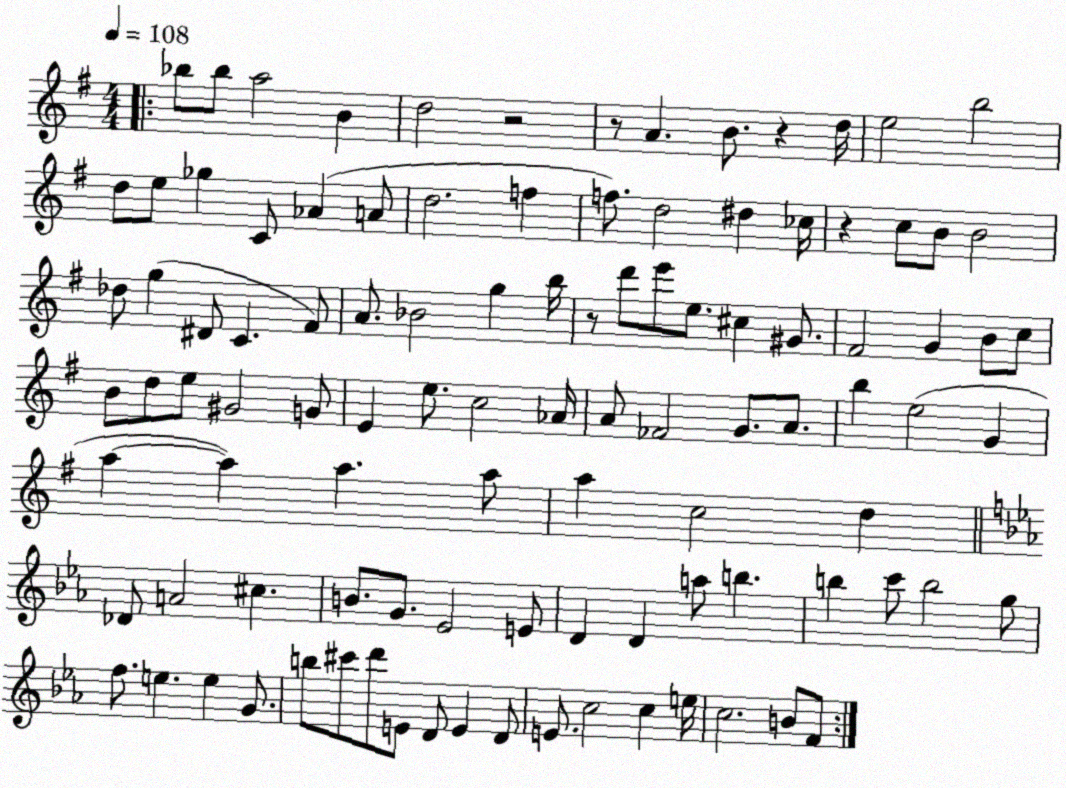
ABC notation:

X:1
T:
M:4/4
L:1/8
Q:1/4=108
K:G
|: _b _b a4 =B2 | d4 z4 | z A3 B3/2 z2 d/2 | e4 b4 |
d e _g2 C (_A2 =A | d6 =f2 | =f3/2) d4 ^d2 _c/2 | z2 c B B4 |
_d (g2 ^D C3 F) | A3/2 _B4 g2 =b/2 | z d' e' e3/2 ^c2 ^G3/2 | F4 G2 B c |
B d e ^G4 =G | E2 e3/2 c4 _A/2 | A _F4 G3/2 A3/2 | b2 (e4 G2 |
a2- a2) a3 a | a2 c4 d2 ||
K:Eb
_D =A4 ^c3 | =B3/2 G3/2 E4 =E | D2 D2 =a =b3 | =b2 c' =b4 g |
f3/2 =e3 =e2 G3/2 | =b ^c' d' =E D =E2 D | =E3/2 c4 c2 =e/2 | c6 =B F :|